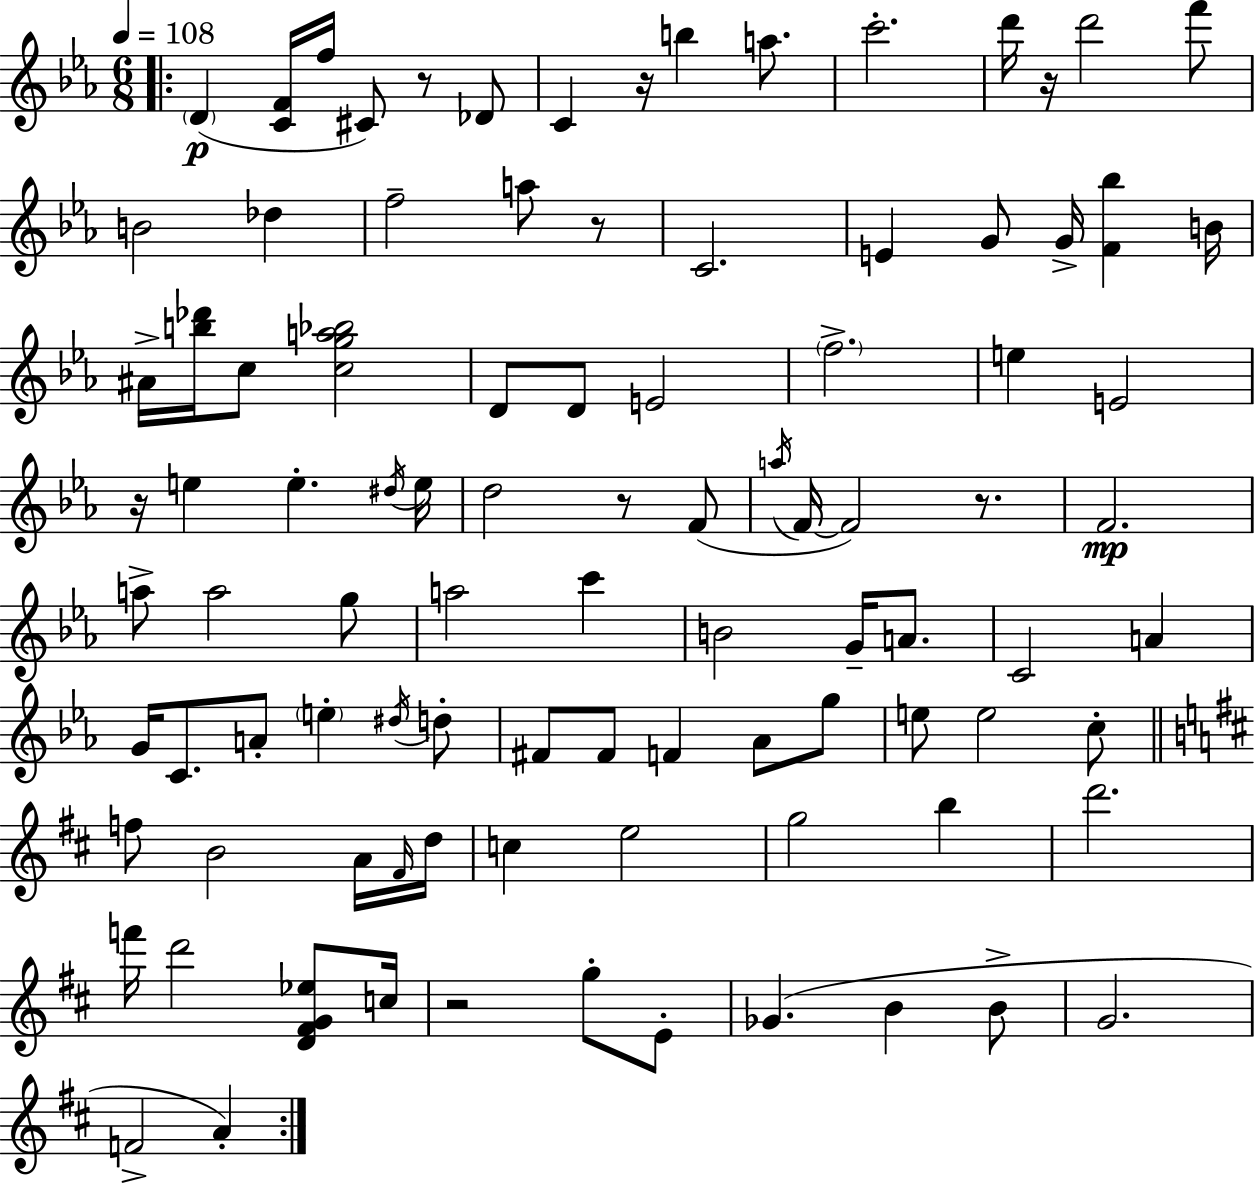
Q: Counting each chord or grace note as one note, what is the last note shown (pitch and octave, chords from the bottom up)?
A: A4